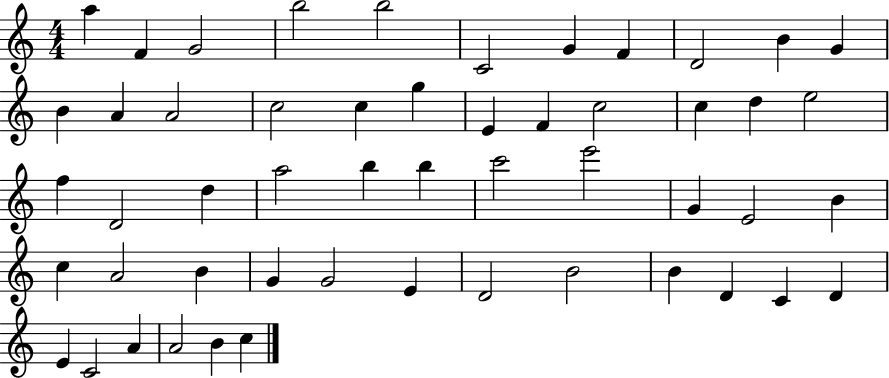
X:1
T:
M:4/4
L:1/8
K:C
a2 F2 G4 | b4 b4 | C4 G2 F2 | D4 B2 G2 |
B2 A2 A4 | c4 c2 g2 | E2 F2 c4 | c2 d2 e4 |
f2 D4 d2 | a4 b2 b2 | c'4 e'4 | G2 E4 B2 |
c2 A4 B2 | G2 G4 E2 | D4 B4 | B2 D2 C2 D2 |
E2 C4 A2 | A4 B2 c2 |]